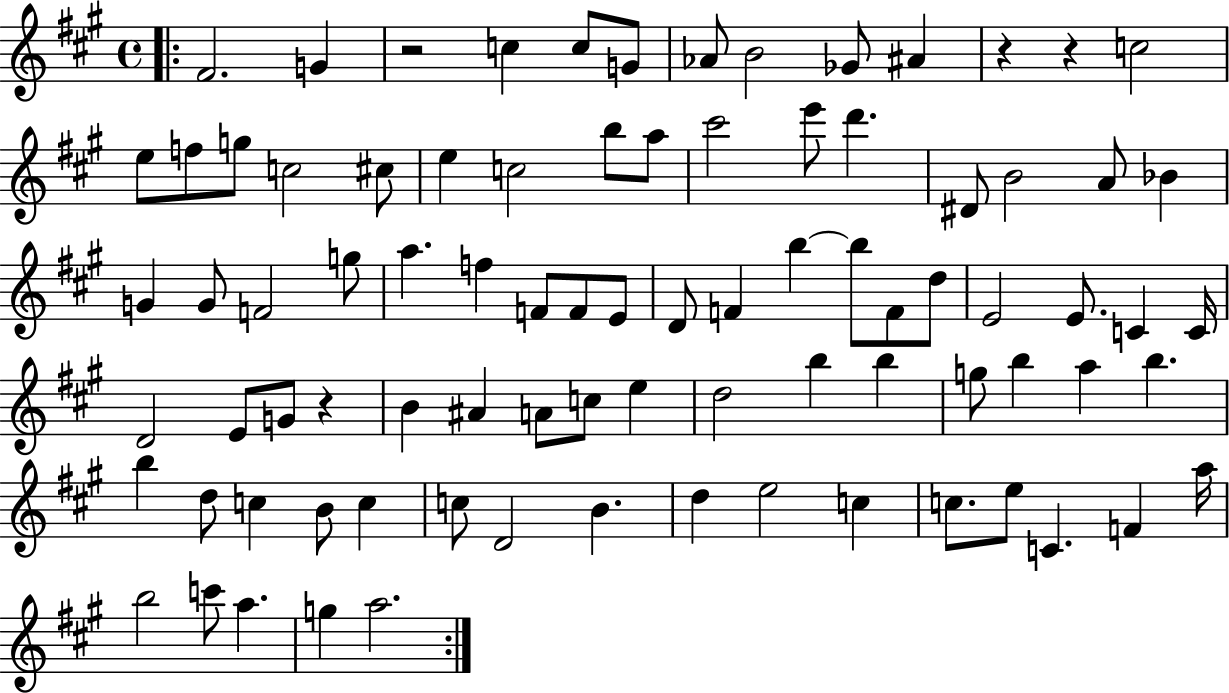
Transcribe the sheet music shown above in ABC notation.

X:1
T:
M:C
L:1/8
K:A
|: F6 =G2 | z4 =c2 =c =G | _A B4 _G ^A2 | z2 z2 =c4 |
e =f =g =c4 ^c | e2 =c4 b a | c'4 e' d'3 | ^D B4 A _B2 |
=G2 =G =F4 =g | a3 =f2 =F =F E | D =F2 b2- b =F d | E4 E3/2 =C2 =C/2 |
D4 E =G z2 | B2 ^A2 =A =c e2 | d4 b2 b2 | =g b2 a2 b3 |
b2 d =c2 B =c2 | =c D4 B3 | d2 e4 =c2 | =c3/2 e =C3 =F2 a/2 |
b4 =c' a3 | =g2 a6 :|